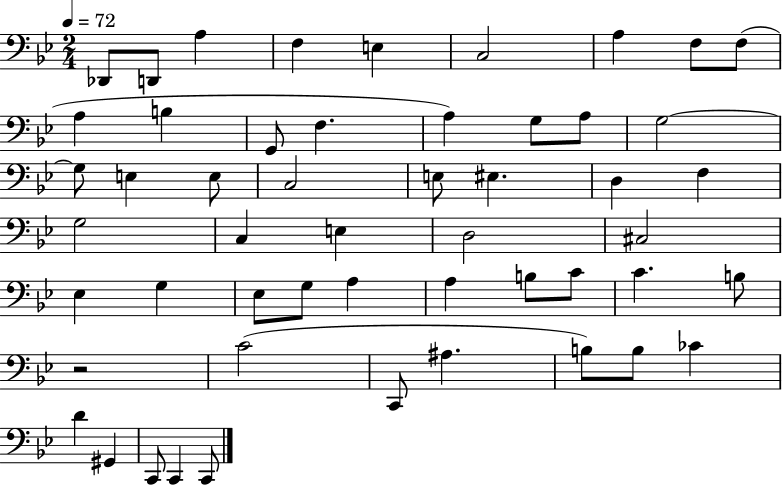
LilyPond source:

{
  \clef bass
  \numericTimeSignature
  \time 2/4
  \key bes \major
  \tempo 4 = 72
  des,8 d,8 a4 | f4 e4 | c2 | a4 f8 f8( | \break a4 b4 | g,8 f4. | a4) g8 a8 | g2~ | \break g8 e4 e8 | c2 | e8 eis4. | d4 f4 | \break g2 | c4 e4 | d2 | cis2 | \break ees4 g4 | ees8 g8 a4 | a4 b8 c'8 | c'4. b8 | \break r2 | c'2( | c,8 ais4. | b8) b8 ces'4 | \break d'4 gis,4 | c,8 c,4 c,8 | \bar "|."
}